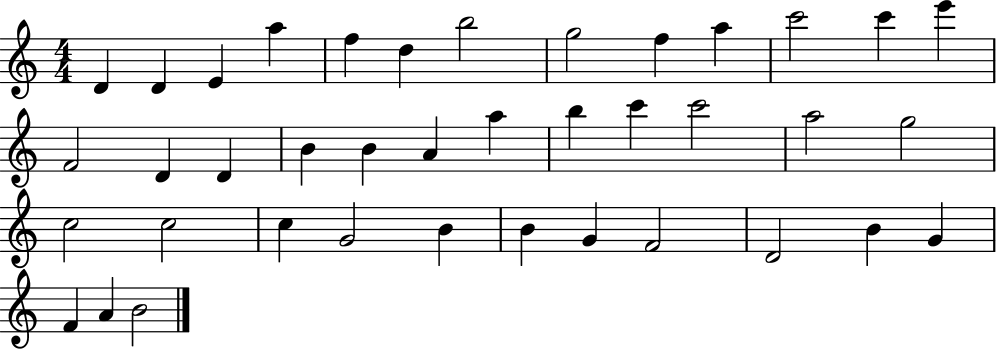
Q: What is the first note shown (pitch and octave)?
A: D4